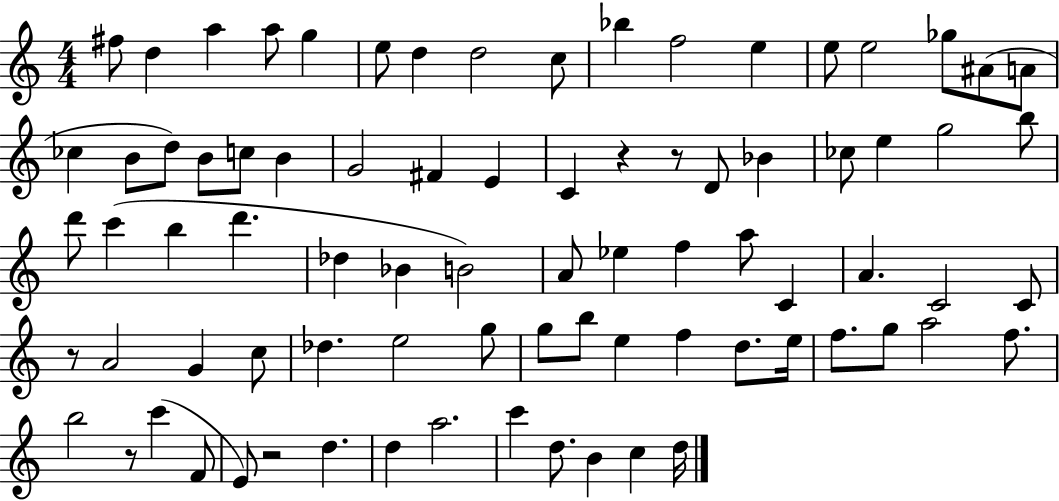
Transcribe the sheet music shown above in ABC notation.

X:1
T:
M:4/4
L:1/8
K:C
^f d2 a2 a g2 | e d2 d4 c | _b2 f4 e2 | e e4 _g (^A =A |
_c2 B d) B =c B2 | G4 ^F2 E2 | C2 z2 z D _B2 | _c e2 g4 b |
d' (c'2 b2 d'3 | _d2 _B2 =B4) | A _e2 f2 a C2 | A3 C4 C |
z A4 G2 c | _d3 e4 g | g b e2 f2 d3/2 e/2 | f3/2 g a4 f3/2 |
b4 z (c'2 F | E) z4 d3 | d2 a6 | c'2 d3/2 B2 c2 d/2 |]